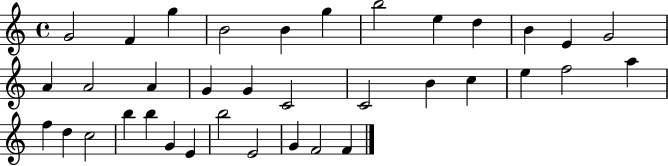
X:1
T:
M:C
L:1/8
K:C
G4 F2 g2 | B4 B2 g2 | b4 e2 d2 | B2 E2 G4 |
A2 A4 A2 | G2 G2 C4 | C4 B2 c2 | e2 f4 a2 |
f2 d2 c4 | b2 b2 G2 E2 | b4 E4 | G2 F4 F2 |]